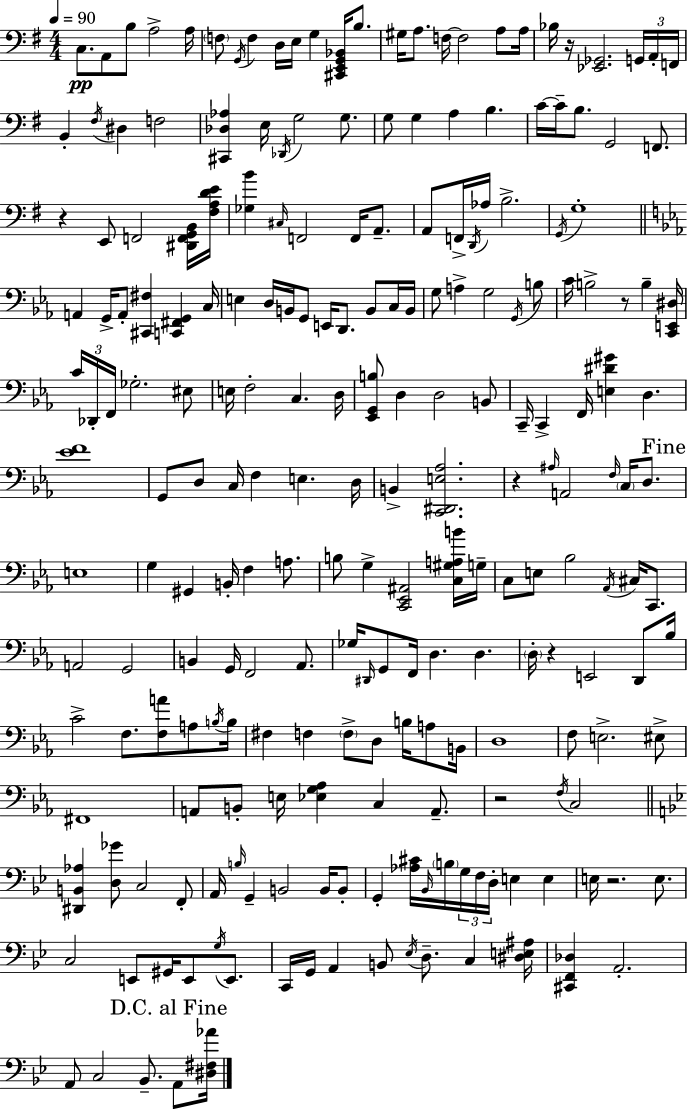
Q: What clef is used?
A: bass